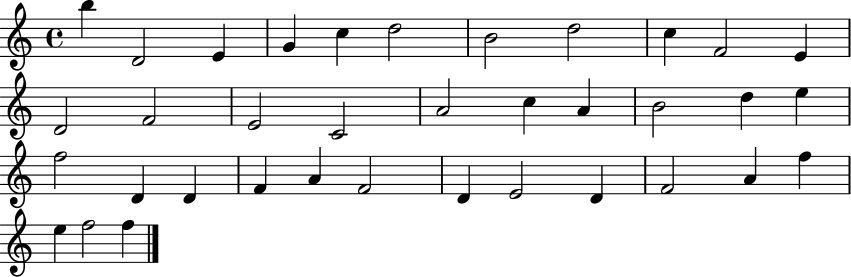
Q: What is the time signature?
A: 4/4